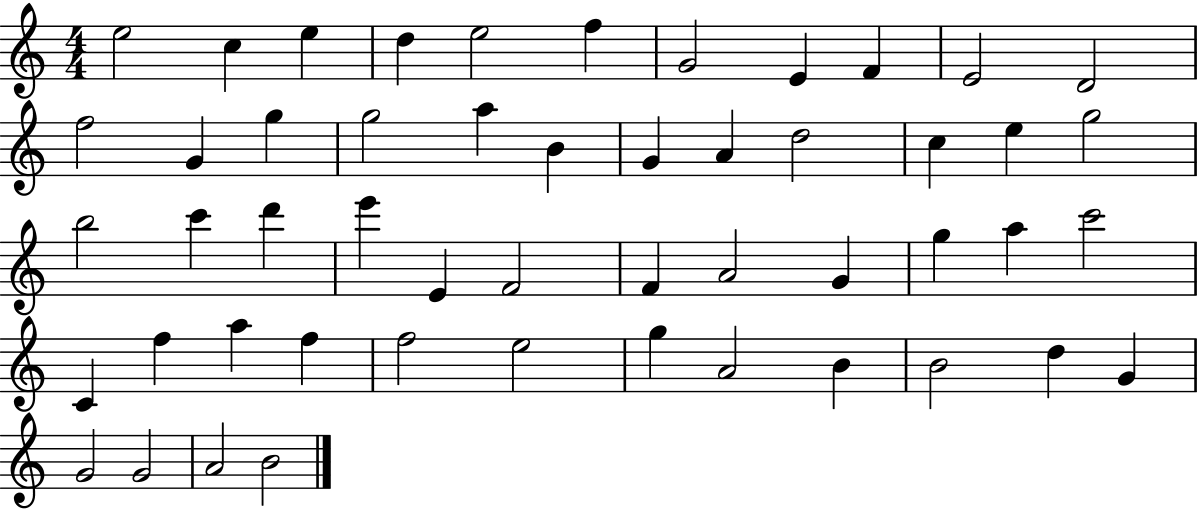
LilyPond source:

{
  \clef treble
  \numericTimeSignature
  \time 4/4
  \key c \major
  e''2 c''4 e''4 | d''4 e''2 f''4 | g'2 e'4 f'4 | e'2 d'2 | \break f''2 g'4 g''4 | g''2 a''4 b'4 | g'4 a'4 d''2 | c''4 e''4 g''2 | \break b''2 c'''4 d'''4 | e'''4 e'4 f'2 | f'4 a'2 g'4 | g''4 a''4 c'''2 | \break c'4 f''4 a''4 f''4 | f''2 e''2 | g''4 a'2 b'4 | b'2 d''4 g'4 | \break g'2 g'2 | a'2 b'2 | \bar "|."
}